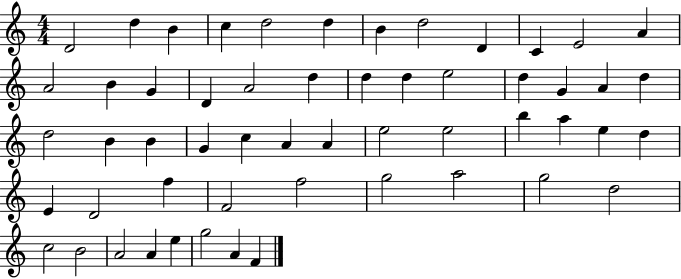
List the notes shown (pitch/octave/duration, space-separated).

D4/h D5/q B4/q C5/q D5/h D5/q B4/q D5/h D4/q C4/q E4/h A4/q A4/h B4/q G4/q D4/q A4/h D5/q D5/q D5/q E5/h D5/q G4/q A4/q D5/q D5/h B4/q B4/q G4/q C5/q A4/q A4/q E5/h E5/h B5/q A5/q E5/q D5/q E4/q D4/h F5/q F4/h F5/h G5/h A5/h G5/h D5/h C5/h B4/h A4/h A4/q E5/q G5/h A4/q F4/q